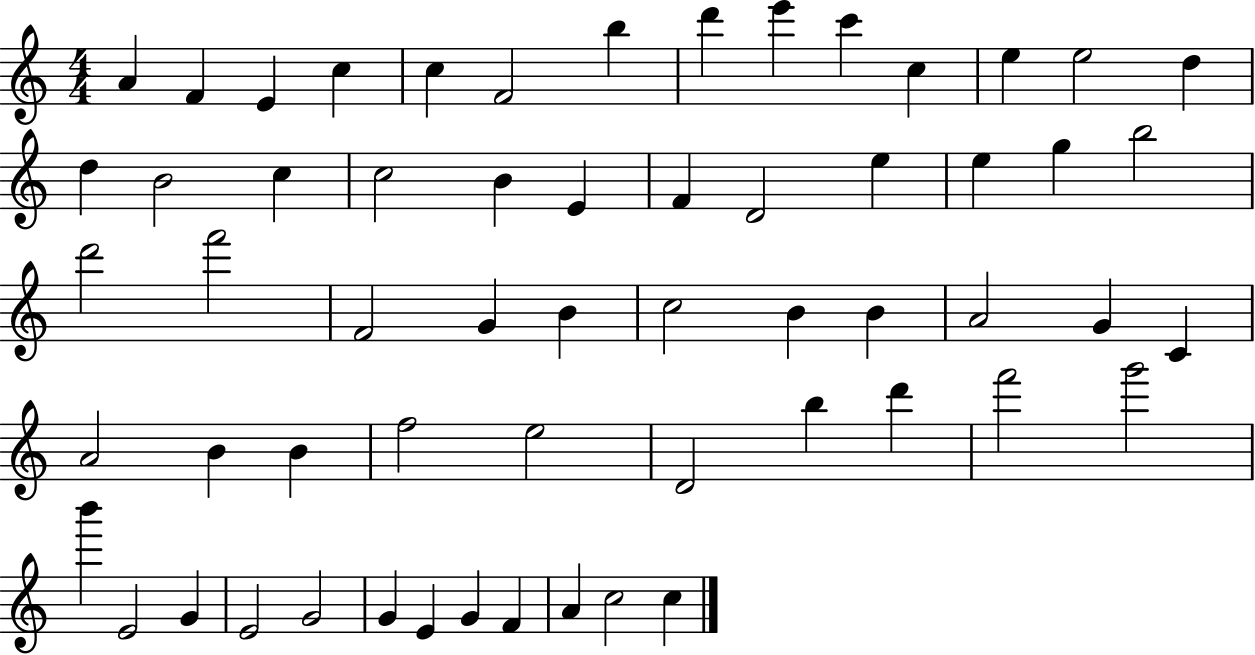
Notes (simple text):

A4/q F4/q E4/q C5/q C5/q F4/h B5/q D6/q E6/q C6/q C5/q E5/q E5/h D5/q D5/q B4/h C5/q C5/h B4/q E4/q F4/q D4/h E5/q E5/q G5/q B5/h D6/h F6/h F4/h G4/q B4/q C5/h B4/q B4/q A4/h G4/q C4/q A4/h B4/q B4/q F5/h E5/h D4/h B5/q D6/q F6/h G6/h B6/q E4/h G4/q E4/h G4/h G4/q E4/q G4/q F4/q A4/q C5/h C5/q